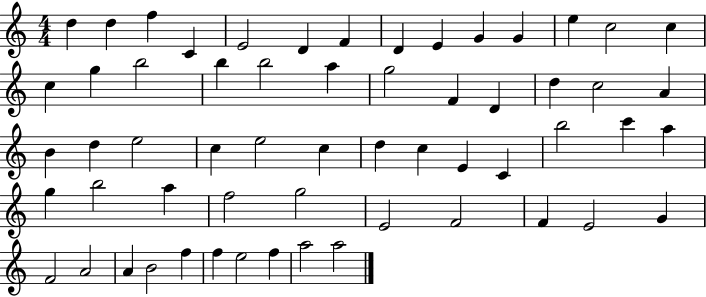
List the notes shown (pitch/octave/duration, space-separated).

D5/q D5/q F5/q C4/q E4/h D4/q F4/q D4/q E4/q G4/q G4/q E5/q C5/h C5/q C5/q G5/q B5/h B5/q B5/h A5/q G5/h F4/q D4/q D5/q C5/h A4/q B4/q D5/q E5/h C5/q E5/h C5/q D5/q C5/q E4/q C4/q B5/h C6/q A5/q G5/q B5/h A5/q F5/h G5/h E4/h F4/h F4/q E4/h G4/q F4/h A4/h A4/q B4/h F5/q F5/q E5/h F5/q A5/h A5/h